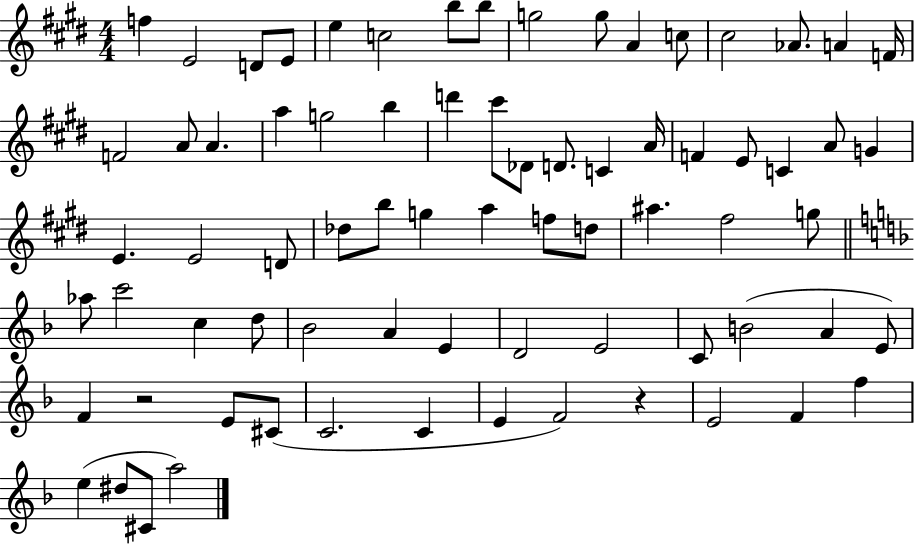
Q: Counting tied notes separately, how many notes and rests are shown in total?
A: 74